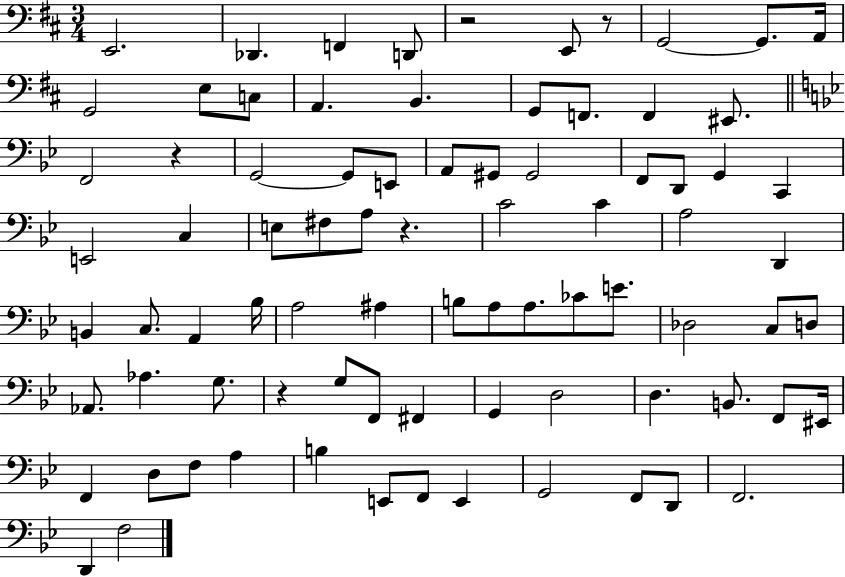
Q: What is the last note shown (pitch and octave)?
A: F3